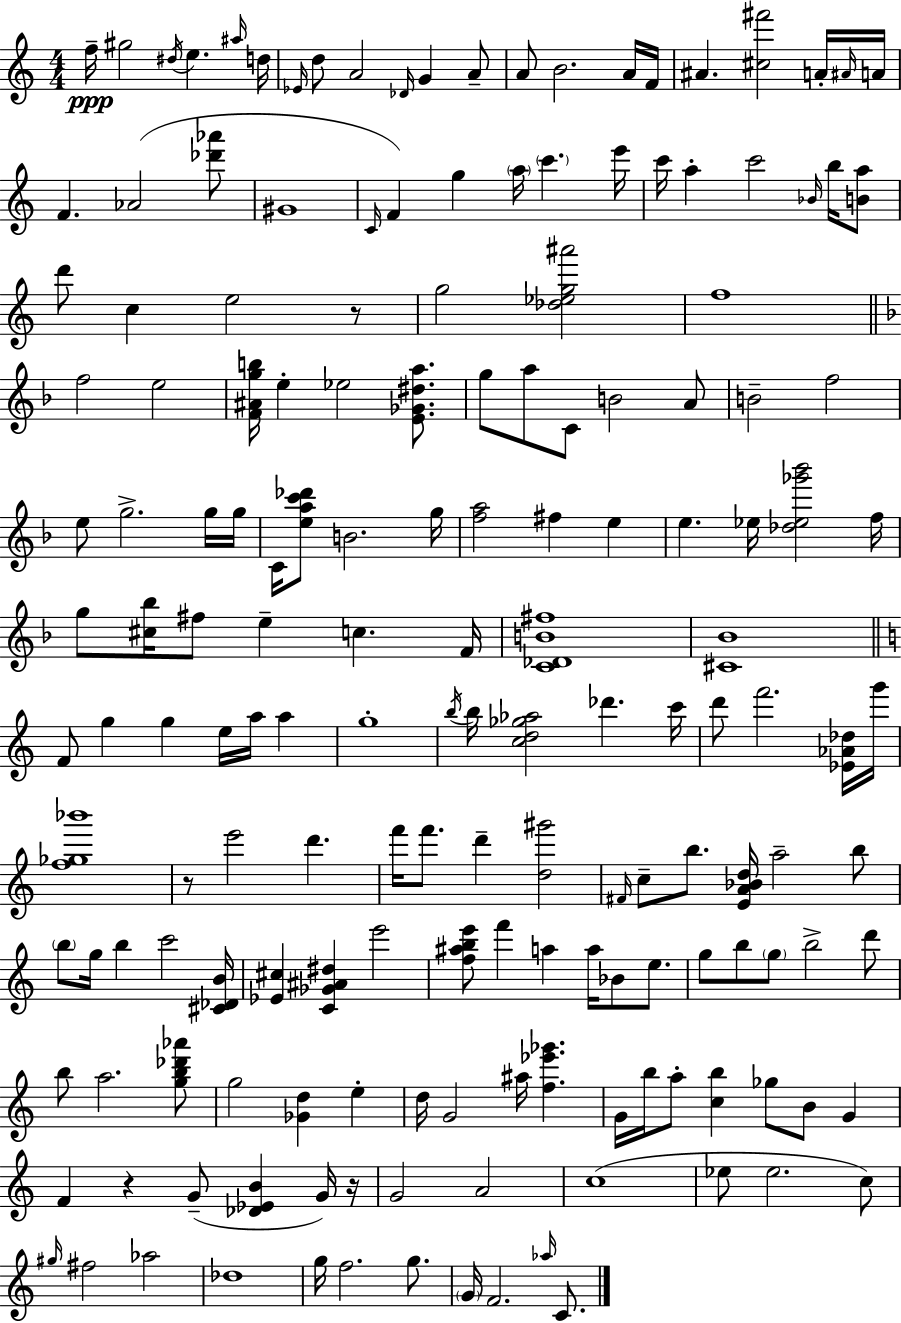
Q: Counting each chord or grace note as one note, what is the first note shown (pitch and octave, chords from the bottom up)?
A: F5